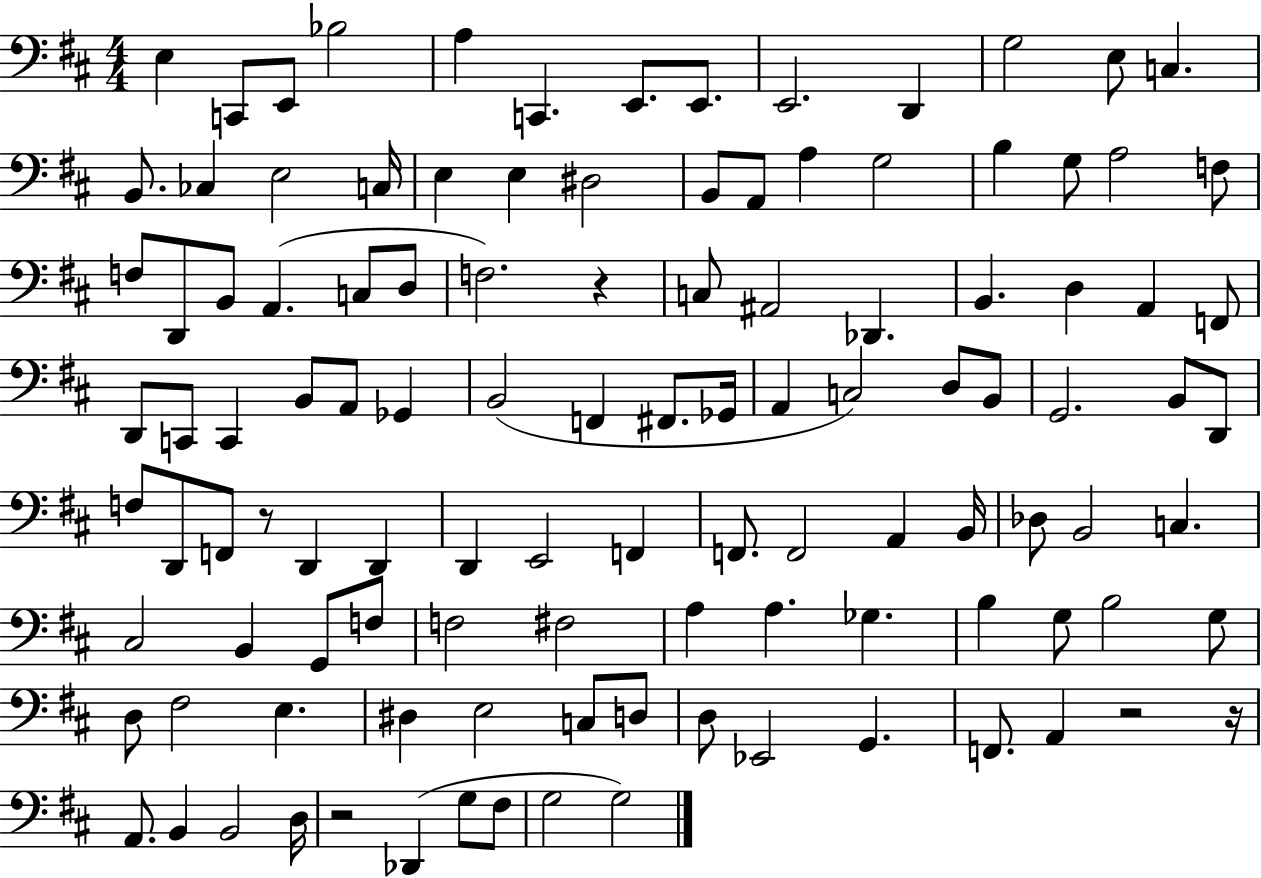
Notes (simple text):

E3/q C2/e E2/e Bb3/h A3/q C2/q. E2/e. E2/e. E2/h. D2/q G3/h E3/e C3/q. B2/e. Cb3/q E3/h C3/s E3/q E3/q D#3/h B2/e A2/e A3/q G3/h B3/q G3/e A3/h F3/e F3/e D2/e B2/e A2/q. C3/e D3/e F3/h. R/q C3/e A#2/h Db2/q. B2/q. D3/q A2/q F2/e D2/e C2/e C2/q B2/e A2/e Gb2/q B2/h F2/q F#2/e. Gb2/s A2/q C3/h D3/e B2/e G2/h. B2/e D2/e F3/e D2/e F2/e R/e D2/q D2/q D2/q E2/h F2/q F2/e. F2/h A2/q B2/s Db3/e B2/h C3/q. C#3/h B2/q G2/e F3/e F3/h F#3/h A3/q A3/q. Gb3/q. B3/q G3/e B3/h G3/e D3/e F#3/h E3/q. D#3/q E3/h C3/e D3/e D3/e Eb2/h G2/q. F2/e. A2/q R/h R/s A2/e. B2/q B2/h D3/s R/h Db2/q G3/e F#3/e G3/h G3/h